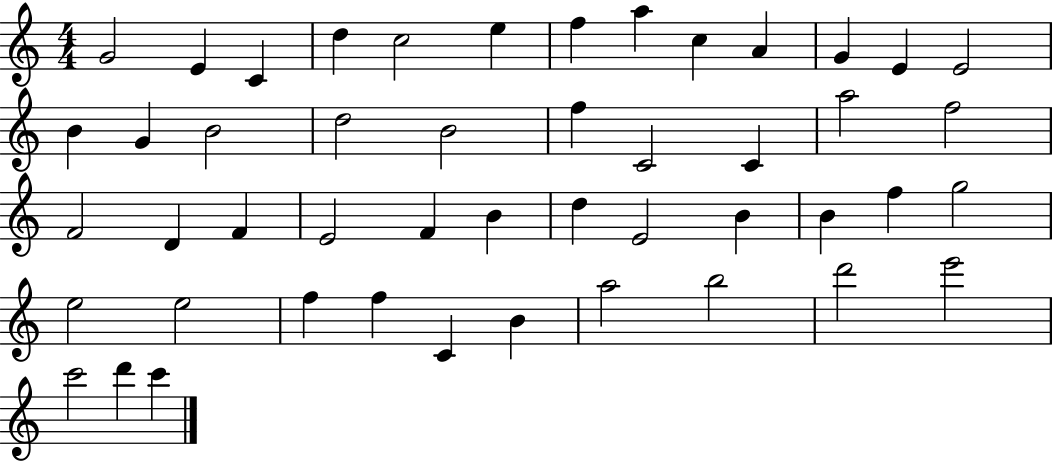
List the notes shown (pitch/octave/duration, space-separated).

G4/h E4/q C4/q D5/q C5/h E5/q F5/q A5/q C5/q A4/q G4/q E4/q E4/h B4/q G4/q B4/h D5/h B4/h F5/q C4/h C4/q A5/h F5/h F4/h D4/q F4/q E4/h F4/q B4/q D5/q E4/h B4/q B4/q F5/q G5/h E5/h E5/h F5/q F5/q C4/q B4/q A5/h B5/h D6/h E6/h C6/h D6/q C6/q